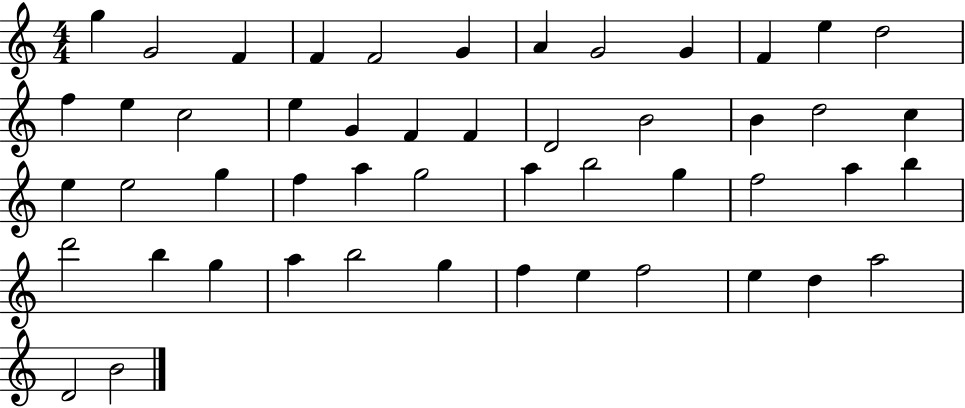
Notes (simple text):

G5/q G4/h F4/q F4/q F4/h G4/q A4/q G4/h G4/q F4/q E5/q D5/h F5/q E5/q C5/h E5/q G4/q F4/q F4/q D4/h B4/h B4/q D5/h C5/q E5/q E5/h G5/q F5/q A5/q G5/h A5/q B5/h G5/q F5/h A5/q B5/q D6/h B5/q G5/q A5/q B5/h G5/q F5/q E5/q F5/h E5/q D5/q A5/h D4/h B4/h